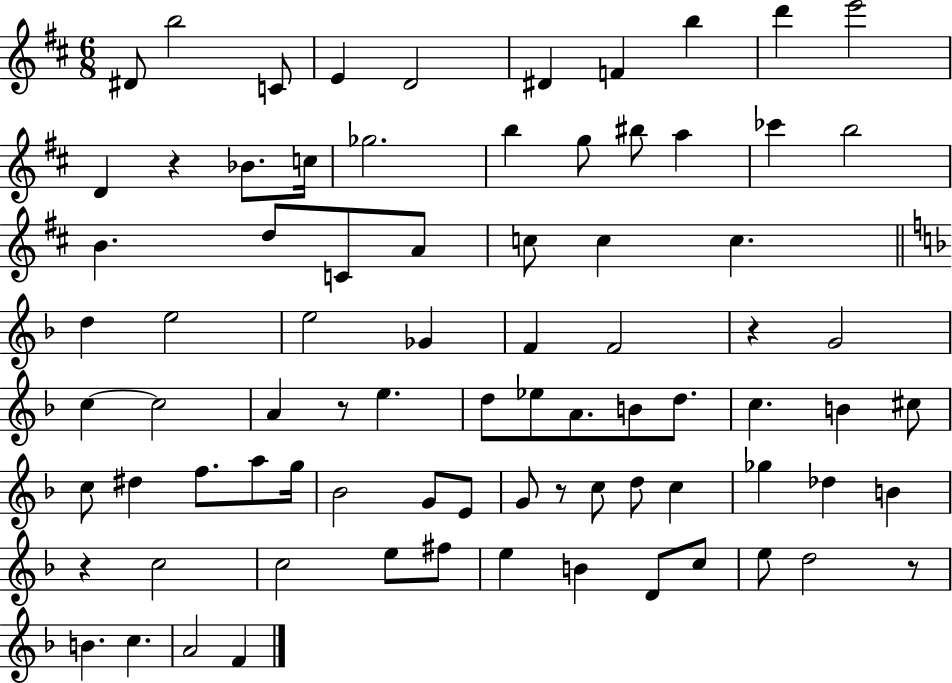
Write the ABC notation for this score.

X:1
T:
M:6/8
L:1/8
K:D
^D b4 =C | E2 D4 | ^D2 =F2 b2 | d'2 e'4 |
D2 z2 _B3/2 =c/2 | _g6 | b2 g ^b a2 | _c'2 b4 |
B3 d =C A | =c =c2 =c3 ||
K:F
d2 e4 | e4 _G2 | F2 F4 | z2 G4 |
c2- c4 | A2 z e3 | d _e A3/2 =B d3/2 | c3 =B2 ^c |
c ^d2 f3/2 a g/2 | B4 G E | G z c d c2 | _g2 _d2 =B2 |
z2 c4 | c4 e ^f | e2 =B2 D c | e d4 z |
=B3 c3 | A4 F2 |]